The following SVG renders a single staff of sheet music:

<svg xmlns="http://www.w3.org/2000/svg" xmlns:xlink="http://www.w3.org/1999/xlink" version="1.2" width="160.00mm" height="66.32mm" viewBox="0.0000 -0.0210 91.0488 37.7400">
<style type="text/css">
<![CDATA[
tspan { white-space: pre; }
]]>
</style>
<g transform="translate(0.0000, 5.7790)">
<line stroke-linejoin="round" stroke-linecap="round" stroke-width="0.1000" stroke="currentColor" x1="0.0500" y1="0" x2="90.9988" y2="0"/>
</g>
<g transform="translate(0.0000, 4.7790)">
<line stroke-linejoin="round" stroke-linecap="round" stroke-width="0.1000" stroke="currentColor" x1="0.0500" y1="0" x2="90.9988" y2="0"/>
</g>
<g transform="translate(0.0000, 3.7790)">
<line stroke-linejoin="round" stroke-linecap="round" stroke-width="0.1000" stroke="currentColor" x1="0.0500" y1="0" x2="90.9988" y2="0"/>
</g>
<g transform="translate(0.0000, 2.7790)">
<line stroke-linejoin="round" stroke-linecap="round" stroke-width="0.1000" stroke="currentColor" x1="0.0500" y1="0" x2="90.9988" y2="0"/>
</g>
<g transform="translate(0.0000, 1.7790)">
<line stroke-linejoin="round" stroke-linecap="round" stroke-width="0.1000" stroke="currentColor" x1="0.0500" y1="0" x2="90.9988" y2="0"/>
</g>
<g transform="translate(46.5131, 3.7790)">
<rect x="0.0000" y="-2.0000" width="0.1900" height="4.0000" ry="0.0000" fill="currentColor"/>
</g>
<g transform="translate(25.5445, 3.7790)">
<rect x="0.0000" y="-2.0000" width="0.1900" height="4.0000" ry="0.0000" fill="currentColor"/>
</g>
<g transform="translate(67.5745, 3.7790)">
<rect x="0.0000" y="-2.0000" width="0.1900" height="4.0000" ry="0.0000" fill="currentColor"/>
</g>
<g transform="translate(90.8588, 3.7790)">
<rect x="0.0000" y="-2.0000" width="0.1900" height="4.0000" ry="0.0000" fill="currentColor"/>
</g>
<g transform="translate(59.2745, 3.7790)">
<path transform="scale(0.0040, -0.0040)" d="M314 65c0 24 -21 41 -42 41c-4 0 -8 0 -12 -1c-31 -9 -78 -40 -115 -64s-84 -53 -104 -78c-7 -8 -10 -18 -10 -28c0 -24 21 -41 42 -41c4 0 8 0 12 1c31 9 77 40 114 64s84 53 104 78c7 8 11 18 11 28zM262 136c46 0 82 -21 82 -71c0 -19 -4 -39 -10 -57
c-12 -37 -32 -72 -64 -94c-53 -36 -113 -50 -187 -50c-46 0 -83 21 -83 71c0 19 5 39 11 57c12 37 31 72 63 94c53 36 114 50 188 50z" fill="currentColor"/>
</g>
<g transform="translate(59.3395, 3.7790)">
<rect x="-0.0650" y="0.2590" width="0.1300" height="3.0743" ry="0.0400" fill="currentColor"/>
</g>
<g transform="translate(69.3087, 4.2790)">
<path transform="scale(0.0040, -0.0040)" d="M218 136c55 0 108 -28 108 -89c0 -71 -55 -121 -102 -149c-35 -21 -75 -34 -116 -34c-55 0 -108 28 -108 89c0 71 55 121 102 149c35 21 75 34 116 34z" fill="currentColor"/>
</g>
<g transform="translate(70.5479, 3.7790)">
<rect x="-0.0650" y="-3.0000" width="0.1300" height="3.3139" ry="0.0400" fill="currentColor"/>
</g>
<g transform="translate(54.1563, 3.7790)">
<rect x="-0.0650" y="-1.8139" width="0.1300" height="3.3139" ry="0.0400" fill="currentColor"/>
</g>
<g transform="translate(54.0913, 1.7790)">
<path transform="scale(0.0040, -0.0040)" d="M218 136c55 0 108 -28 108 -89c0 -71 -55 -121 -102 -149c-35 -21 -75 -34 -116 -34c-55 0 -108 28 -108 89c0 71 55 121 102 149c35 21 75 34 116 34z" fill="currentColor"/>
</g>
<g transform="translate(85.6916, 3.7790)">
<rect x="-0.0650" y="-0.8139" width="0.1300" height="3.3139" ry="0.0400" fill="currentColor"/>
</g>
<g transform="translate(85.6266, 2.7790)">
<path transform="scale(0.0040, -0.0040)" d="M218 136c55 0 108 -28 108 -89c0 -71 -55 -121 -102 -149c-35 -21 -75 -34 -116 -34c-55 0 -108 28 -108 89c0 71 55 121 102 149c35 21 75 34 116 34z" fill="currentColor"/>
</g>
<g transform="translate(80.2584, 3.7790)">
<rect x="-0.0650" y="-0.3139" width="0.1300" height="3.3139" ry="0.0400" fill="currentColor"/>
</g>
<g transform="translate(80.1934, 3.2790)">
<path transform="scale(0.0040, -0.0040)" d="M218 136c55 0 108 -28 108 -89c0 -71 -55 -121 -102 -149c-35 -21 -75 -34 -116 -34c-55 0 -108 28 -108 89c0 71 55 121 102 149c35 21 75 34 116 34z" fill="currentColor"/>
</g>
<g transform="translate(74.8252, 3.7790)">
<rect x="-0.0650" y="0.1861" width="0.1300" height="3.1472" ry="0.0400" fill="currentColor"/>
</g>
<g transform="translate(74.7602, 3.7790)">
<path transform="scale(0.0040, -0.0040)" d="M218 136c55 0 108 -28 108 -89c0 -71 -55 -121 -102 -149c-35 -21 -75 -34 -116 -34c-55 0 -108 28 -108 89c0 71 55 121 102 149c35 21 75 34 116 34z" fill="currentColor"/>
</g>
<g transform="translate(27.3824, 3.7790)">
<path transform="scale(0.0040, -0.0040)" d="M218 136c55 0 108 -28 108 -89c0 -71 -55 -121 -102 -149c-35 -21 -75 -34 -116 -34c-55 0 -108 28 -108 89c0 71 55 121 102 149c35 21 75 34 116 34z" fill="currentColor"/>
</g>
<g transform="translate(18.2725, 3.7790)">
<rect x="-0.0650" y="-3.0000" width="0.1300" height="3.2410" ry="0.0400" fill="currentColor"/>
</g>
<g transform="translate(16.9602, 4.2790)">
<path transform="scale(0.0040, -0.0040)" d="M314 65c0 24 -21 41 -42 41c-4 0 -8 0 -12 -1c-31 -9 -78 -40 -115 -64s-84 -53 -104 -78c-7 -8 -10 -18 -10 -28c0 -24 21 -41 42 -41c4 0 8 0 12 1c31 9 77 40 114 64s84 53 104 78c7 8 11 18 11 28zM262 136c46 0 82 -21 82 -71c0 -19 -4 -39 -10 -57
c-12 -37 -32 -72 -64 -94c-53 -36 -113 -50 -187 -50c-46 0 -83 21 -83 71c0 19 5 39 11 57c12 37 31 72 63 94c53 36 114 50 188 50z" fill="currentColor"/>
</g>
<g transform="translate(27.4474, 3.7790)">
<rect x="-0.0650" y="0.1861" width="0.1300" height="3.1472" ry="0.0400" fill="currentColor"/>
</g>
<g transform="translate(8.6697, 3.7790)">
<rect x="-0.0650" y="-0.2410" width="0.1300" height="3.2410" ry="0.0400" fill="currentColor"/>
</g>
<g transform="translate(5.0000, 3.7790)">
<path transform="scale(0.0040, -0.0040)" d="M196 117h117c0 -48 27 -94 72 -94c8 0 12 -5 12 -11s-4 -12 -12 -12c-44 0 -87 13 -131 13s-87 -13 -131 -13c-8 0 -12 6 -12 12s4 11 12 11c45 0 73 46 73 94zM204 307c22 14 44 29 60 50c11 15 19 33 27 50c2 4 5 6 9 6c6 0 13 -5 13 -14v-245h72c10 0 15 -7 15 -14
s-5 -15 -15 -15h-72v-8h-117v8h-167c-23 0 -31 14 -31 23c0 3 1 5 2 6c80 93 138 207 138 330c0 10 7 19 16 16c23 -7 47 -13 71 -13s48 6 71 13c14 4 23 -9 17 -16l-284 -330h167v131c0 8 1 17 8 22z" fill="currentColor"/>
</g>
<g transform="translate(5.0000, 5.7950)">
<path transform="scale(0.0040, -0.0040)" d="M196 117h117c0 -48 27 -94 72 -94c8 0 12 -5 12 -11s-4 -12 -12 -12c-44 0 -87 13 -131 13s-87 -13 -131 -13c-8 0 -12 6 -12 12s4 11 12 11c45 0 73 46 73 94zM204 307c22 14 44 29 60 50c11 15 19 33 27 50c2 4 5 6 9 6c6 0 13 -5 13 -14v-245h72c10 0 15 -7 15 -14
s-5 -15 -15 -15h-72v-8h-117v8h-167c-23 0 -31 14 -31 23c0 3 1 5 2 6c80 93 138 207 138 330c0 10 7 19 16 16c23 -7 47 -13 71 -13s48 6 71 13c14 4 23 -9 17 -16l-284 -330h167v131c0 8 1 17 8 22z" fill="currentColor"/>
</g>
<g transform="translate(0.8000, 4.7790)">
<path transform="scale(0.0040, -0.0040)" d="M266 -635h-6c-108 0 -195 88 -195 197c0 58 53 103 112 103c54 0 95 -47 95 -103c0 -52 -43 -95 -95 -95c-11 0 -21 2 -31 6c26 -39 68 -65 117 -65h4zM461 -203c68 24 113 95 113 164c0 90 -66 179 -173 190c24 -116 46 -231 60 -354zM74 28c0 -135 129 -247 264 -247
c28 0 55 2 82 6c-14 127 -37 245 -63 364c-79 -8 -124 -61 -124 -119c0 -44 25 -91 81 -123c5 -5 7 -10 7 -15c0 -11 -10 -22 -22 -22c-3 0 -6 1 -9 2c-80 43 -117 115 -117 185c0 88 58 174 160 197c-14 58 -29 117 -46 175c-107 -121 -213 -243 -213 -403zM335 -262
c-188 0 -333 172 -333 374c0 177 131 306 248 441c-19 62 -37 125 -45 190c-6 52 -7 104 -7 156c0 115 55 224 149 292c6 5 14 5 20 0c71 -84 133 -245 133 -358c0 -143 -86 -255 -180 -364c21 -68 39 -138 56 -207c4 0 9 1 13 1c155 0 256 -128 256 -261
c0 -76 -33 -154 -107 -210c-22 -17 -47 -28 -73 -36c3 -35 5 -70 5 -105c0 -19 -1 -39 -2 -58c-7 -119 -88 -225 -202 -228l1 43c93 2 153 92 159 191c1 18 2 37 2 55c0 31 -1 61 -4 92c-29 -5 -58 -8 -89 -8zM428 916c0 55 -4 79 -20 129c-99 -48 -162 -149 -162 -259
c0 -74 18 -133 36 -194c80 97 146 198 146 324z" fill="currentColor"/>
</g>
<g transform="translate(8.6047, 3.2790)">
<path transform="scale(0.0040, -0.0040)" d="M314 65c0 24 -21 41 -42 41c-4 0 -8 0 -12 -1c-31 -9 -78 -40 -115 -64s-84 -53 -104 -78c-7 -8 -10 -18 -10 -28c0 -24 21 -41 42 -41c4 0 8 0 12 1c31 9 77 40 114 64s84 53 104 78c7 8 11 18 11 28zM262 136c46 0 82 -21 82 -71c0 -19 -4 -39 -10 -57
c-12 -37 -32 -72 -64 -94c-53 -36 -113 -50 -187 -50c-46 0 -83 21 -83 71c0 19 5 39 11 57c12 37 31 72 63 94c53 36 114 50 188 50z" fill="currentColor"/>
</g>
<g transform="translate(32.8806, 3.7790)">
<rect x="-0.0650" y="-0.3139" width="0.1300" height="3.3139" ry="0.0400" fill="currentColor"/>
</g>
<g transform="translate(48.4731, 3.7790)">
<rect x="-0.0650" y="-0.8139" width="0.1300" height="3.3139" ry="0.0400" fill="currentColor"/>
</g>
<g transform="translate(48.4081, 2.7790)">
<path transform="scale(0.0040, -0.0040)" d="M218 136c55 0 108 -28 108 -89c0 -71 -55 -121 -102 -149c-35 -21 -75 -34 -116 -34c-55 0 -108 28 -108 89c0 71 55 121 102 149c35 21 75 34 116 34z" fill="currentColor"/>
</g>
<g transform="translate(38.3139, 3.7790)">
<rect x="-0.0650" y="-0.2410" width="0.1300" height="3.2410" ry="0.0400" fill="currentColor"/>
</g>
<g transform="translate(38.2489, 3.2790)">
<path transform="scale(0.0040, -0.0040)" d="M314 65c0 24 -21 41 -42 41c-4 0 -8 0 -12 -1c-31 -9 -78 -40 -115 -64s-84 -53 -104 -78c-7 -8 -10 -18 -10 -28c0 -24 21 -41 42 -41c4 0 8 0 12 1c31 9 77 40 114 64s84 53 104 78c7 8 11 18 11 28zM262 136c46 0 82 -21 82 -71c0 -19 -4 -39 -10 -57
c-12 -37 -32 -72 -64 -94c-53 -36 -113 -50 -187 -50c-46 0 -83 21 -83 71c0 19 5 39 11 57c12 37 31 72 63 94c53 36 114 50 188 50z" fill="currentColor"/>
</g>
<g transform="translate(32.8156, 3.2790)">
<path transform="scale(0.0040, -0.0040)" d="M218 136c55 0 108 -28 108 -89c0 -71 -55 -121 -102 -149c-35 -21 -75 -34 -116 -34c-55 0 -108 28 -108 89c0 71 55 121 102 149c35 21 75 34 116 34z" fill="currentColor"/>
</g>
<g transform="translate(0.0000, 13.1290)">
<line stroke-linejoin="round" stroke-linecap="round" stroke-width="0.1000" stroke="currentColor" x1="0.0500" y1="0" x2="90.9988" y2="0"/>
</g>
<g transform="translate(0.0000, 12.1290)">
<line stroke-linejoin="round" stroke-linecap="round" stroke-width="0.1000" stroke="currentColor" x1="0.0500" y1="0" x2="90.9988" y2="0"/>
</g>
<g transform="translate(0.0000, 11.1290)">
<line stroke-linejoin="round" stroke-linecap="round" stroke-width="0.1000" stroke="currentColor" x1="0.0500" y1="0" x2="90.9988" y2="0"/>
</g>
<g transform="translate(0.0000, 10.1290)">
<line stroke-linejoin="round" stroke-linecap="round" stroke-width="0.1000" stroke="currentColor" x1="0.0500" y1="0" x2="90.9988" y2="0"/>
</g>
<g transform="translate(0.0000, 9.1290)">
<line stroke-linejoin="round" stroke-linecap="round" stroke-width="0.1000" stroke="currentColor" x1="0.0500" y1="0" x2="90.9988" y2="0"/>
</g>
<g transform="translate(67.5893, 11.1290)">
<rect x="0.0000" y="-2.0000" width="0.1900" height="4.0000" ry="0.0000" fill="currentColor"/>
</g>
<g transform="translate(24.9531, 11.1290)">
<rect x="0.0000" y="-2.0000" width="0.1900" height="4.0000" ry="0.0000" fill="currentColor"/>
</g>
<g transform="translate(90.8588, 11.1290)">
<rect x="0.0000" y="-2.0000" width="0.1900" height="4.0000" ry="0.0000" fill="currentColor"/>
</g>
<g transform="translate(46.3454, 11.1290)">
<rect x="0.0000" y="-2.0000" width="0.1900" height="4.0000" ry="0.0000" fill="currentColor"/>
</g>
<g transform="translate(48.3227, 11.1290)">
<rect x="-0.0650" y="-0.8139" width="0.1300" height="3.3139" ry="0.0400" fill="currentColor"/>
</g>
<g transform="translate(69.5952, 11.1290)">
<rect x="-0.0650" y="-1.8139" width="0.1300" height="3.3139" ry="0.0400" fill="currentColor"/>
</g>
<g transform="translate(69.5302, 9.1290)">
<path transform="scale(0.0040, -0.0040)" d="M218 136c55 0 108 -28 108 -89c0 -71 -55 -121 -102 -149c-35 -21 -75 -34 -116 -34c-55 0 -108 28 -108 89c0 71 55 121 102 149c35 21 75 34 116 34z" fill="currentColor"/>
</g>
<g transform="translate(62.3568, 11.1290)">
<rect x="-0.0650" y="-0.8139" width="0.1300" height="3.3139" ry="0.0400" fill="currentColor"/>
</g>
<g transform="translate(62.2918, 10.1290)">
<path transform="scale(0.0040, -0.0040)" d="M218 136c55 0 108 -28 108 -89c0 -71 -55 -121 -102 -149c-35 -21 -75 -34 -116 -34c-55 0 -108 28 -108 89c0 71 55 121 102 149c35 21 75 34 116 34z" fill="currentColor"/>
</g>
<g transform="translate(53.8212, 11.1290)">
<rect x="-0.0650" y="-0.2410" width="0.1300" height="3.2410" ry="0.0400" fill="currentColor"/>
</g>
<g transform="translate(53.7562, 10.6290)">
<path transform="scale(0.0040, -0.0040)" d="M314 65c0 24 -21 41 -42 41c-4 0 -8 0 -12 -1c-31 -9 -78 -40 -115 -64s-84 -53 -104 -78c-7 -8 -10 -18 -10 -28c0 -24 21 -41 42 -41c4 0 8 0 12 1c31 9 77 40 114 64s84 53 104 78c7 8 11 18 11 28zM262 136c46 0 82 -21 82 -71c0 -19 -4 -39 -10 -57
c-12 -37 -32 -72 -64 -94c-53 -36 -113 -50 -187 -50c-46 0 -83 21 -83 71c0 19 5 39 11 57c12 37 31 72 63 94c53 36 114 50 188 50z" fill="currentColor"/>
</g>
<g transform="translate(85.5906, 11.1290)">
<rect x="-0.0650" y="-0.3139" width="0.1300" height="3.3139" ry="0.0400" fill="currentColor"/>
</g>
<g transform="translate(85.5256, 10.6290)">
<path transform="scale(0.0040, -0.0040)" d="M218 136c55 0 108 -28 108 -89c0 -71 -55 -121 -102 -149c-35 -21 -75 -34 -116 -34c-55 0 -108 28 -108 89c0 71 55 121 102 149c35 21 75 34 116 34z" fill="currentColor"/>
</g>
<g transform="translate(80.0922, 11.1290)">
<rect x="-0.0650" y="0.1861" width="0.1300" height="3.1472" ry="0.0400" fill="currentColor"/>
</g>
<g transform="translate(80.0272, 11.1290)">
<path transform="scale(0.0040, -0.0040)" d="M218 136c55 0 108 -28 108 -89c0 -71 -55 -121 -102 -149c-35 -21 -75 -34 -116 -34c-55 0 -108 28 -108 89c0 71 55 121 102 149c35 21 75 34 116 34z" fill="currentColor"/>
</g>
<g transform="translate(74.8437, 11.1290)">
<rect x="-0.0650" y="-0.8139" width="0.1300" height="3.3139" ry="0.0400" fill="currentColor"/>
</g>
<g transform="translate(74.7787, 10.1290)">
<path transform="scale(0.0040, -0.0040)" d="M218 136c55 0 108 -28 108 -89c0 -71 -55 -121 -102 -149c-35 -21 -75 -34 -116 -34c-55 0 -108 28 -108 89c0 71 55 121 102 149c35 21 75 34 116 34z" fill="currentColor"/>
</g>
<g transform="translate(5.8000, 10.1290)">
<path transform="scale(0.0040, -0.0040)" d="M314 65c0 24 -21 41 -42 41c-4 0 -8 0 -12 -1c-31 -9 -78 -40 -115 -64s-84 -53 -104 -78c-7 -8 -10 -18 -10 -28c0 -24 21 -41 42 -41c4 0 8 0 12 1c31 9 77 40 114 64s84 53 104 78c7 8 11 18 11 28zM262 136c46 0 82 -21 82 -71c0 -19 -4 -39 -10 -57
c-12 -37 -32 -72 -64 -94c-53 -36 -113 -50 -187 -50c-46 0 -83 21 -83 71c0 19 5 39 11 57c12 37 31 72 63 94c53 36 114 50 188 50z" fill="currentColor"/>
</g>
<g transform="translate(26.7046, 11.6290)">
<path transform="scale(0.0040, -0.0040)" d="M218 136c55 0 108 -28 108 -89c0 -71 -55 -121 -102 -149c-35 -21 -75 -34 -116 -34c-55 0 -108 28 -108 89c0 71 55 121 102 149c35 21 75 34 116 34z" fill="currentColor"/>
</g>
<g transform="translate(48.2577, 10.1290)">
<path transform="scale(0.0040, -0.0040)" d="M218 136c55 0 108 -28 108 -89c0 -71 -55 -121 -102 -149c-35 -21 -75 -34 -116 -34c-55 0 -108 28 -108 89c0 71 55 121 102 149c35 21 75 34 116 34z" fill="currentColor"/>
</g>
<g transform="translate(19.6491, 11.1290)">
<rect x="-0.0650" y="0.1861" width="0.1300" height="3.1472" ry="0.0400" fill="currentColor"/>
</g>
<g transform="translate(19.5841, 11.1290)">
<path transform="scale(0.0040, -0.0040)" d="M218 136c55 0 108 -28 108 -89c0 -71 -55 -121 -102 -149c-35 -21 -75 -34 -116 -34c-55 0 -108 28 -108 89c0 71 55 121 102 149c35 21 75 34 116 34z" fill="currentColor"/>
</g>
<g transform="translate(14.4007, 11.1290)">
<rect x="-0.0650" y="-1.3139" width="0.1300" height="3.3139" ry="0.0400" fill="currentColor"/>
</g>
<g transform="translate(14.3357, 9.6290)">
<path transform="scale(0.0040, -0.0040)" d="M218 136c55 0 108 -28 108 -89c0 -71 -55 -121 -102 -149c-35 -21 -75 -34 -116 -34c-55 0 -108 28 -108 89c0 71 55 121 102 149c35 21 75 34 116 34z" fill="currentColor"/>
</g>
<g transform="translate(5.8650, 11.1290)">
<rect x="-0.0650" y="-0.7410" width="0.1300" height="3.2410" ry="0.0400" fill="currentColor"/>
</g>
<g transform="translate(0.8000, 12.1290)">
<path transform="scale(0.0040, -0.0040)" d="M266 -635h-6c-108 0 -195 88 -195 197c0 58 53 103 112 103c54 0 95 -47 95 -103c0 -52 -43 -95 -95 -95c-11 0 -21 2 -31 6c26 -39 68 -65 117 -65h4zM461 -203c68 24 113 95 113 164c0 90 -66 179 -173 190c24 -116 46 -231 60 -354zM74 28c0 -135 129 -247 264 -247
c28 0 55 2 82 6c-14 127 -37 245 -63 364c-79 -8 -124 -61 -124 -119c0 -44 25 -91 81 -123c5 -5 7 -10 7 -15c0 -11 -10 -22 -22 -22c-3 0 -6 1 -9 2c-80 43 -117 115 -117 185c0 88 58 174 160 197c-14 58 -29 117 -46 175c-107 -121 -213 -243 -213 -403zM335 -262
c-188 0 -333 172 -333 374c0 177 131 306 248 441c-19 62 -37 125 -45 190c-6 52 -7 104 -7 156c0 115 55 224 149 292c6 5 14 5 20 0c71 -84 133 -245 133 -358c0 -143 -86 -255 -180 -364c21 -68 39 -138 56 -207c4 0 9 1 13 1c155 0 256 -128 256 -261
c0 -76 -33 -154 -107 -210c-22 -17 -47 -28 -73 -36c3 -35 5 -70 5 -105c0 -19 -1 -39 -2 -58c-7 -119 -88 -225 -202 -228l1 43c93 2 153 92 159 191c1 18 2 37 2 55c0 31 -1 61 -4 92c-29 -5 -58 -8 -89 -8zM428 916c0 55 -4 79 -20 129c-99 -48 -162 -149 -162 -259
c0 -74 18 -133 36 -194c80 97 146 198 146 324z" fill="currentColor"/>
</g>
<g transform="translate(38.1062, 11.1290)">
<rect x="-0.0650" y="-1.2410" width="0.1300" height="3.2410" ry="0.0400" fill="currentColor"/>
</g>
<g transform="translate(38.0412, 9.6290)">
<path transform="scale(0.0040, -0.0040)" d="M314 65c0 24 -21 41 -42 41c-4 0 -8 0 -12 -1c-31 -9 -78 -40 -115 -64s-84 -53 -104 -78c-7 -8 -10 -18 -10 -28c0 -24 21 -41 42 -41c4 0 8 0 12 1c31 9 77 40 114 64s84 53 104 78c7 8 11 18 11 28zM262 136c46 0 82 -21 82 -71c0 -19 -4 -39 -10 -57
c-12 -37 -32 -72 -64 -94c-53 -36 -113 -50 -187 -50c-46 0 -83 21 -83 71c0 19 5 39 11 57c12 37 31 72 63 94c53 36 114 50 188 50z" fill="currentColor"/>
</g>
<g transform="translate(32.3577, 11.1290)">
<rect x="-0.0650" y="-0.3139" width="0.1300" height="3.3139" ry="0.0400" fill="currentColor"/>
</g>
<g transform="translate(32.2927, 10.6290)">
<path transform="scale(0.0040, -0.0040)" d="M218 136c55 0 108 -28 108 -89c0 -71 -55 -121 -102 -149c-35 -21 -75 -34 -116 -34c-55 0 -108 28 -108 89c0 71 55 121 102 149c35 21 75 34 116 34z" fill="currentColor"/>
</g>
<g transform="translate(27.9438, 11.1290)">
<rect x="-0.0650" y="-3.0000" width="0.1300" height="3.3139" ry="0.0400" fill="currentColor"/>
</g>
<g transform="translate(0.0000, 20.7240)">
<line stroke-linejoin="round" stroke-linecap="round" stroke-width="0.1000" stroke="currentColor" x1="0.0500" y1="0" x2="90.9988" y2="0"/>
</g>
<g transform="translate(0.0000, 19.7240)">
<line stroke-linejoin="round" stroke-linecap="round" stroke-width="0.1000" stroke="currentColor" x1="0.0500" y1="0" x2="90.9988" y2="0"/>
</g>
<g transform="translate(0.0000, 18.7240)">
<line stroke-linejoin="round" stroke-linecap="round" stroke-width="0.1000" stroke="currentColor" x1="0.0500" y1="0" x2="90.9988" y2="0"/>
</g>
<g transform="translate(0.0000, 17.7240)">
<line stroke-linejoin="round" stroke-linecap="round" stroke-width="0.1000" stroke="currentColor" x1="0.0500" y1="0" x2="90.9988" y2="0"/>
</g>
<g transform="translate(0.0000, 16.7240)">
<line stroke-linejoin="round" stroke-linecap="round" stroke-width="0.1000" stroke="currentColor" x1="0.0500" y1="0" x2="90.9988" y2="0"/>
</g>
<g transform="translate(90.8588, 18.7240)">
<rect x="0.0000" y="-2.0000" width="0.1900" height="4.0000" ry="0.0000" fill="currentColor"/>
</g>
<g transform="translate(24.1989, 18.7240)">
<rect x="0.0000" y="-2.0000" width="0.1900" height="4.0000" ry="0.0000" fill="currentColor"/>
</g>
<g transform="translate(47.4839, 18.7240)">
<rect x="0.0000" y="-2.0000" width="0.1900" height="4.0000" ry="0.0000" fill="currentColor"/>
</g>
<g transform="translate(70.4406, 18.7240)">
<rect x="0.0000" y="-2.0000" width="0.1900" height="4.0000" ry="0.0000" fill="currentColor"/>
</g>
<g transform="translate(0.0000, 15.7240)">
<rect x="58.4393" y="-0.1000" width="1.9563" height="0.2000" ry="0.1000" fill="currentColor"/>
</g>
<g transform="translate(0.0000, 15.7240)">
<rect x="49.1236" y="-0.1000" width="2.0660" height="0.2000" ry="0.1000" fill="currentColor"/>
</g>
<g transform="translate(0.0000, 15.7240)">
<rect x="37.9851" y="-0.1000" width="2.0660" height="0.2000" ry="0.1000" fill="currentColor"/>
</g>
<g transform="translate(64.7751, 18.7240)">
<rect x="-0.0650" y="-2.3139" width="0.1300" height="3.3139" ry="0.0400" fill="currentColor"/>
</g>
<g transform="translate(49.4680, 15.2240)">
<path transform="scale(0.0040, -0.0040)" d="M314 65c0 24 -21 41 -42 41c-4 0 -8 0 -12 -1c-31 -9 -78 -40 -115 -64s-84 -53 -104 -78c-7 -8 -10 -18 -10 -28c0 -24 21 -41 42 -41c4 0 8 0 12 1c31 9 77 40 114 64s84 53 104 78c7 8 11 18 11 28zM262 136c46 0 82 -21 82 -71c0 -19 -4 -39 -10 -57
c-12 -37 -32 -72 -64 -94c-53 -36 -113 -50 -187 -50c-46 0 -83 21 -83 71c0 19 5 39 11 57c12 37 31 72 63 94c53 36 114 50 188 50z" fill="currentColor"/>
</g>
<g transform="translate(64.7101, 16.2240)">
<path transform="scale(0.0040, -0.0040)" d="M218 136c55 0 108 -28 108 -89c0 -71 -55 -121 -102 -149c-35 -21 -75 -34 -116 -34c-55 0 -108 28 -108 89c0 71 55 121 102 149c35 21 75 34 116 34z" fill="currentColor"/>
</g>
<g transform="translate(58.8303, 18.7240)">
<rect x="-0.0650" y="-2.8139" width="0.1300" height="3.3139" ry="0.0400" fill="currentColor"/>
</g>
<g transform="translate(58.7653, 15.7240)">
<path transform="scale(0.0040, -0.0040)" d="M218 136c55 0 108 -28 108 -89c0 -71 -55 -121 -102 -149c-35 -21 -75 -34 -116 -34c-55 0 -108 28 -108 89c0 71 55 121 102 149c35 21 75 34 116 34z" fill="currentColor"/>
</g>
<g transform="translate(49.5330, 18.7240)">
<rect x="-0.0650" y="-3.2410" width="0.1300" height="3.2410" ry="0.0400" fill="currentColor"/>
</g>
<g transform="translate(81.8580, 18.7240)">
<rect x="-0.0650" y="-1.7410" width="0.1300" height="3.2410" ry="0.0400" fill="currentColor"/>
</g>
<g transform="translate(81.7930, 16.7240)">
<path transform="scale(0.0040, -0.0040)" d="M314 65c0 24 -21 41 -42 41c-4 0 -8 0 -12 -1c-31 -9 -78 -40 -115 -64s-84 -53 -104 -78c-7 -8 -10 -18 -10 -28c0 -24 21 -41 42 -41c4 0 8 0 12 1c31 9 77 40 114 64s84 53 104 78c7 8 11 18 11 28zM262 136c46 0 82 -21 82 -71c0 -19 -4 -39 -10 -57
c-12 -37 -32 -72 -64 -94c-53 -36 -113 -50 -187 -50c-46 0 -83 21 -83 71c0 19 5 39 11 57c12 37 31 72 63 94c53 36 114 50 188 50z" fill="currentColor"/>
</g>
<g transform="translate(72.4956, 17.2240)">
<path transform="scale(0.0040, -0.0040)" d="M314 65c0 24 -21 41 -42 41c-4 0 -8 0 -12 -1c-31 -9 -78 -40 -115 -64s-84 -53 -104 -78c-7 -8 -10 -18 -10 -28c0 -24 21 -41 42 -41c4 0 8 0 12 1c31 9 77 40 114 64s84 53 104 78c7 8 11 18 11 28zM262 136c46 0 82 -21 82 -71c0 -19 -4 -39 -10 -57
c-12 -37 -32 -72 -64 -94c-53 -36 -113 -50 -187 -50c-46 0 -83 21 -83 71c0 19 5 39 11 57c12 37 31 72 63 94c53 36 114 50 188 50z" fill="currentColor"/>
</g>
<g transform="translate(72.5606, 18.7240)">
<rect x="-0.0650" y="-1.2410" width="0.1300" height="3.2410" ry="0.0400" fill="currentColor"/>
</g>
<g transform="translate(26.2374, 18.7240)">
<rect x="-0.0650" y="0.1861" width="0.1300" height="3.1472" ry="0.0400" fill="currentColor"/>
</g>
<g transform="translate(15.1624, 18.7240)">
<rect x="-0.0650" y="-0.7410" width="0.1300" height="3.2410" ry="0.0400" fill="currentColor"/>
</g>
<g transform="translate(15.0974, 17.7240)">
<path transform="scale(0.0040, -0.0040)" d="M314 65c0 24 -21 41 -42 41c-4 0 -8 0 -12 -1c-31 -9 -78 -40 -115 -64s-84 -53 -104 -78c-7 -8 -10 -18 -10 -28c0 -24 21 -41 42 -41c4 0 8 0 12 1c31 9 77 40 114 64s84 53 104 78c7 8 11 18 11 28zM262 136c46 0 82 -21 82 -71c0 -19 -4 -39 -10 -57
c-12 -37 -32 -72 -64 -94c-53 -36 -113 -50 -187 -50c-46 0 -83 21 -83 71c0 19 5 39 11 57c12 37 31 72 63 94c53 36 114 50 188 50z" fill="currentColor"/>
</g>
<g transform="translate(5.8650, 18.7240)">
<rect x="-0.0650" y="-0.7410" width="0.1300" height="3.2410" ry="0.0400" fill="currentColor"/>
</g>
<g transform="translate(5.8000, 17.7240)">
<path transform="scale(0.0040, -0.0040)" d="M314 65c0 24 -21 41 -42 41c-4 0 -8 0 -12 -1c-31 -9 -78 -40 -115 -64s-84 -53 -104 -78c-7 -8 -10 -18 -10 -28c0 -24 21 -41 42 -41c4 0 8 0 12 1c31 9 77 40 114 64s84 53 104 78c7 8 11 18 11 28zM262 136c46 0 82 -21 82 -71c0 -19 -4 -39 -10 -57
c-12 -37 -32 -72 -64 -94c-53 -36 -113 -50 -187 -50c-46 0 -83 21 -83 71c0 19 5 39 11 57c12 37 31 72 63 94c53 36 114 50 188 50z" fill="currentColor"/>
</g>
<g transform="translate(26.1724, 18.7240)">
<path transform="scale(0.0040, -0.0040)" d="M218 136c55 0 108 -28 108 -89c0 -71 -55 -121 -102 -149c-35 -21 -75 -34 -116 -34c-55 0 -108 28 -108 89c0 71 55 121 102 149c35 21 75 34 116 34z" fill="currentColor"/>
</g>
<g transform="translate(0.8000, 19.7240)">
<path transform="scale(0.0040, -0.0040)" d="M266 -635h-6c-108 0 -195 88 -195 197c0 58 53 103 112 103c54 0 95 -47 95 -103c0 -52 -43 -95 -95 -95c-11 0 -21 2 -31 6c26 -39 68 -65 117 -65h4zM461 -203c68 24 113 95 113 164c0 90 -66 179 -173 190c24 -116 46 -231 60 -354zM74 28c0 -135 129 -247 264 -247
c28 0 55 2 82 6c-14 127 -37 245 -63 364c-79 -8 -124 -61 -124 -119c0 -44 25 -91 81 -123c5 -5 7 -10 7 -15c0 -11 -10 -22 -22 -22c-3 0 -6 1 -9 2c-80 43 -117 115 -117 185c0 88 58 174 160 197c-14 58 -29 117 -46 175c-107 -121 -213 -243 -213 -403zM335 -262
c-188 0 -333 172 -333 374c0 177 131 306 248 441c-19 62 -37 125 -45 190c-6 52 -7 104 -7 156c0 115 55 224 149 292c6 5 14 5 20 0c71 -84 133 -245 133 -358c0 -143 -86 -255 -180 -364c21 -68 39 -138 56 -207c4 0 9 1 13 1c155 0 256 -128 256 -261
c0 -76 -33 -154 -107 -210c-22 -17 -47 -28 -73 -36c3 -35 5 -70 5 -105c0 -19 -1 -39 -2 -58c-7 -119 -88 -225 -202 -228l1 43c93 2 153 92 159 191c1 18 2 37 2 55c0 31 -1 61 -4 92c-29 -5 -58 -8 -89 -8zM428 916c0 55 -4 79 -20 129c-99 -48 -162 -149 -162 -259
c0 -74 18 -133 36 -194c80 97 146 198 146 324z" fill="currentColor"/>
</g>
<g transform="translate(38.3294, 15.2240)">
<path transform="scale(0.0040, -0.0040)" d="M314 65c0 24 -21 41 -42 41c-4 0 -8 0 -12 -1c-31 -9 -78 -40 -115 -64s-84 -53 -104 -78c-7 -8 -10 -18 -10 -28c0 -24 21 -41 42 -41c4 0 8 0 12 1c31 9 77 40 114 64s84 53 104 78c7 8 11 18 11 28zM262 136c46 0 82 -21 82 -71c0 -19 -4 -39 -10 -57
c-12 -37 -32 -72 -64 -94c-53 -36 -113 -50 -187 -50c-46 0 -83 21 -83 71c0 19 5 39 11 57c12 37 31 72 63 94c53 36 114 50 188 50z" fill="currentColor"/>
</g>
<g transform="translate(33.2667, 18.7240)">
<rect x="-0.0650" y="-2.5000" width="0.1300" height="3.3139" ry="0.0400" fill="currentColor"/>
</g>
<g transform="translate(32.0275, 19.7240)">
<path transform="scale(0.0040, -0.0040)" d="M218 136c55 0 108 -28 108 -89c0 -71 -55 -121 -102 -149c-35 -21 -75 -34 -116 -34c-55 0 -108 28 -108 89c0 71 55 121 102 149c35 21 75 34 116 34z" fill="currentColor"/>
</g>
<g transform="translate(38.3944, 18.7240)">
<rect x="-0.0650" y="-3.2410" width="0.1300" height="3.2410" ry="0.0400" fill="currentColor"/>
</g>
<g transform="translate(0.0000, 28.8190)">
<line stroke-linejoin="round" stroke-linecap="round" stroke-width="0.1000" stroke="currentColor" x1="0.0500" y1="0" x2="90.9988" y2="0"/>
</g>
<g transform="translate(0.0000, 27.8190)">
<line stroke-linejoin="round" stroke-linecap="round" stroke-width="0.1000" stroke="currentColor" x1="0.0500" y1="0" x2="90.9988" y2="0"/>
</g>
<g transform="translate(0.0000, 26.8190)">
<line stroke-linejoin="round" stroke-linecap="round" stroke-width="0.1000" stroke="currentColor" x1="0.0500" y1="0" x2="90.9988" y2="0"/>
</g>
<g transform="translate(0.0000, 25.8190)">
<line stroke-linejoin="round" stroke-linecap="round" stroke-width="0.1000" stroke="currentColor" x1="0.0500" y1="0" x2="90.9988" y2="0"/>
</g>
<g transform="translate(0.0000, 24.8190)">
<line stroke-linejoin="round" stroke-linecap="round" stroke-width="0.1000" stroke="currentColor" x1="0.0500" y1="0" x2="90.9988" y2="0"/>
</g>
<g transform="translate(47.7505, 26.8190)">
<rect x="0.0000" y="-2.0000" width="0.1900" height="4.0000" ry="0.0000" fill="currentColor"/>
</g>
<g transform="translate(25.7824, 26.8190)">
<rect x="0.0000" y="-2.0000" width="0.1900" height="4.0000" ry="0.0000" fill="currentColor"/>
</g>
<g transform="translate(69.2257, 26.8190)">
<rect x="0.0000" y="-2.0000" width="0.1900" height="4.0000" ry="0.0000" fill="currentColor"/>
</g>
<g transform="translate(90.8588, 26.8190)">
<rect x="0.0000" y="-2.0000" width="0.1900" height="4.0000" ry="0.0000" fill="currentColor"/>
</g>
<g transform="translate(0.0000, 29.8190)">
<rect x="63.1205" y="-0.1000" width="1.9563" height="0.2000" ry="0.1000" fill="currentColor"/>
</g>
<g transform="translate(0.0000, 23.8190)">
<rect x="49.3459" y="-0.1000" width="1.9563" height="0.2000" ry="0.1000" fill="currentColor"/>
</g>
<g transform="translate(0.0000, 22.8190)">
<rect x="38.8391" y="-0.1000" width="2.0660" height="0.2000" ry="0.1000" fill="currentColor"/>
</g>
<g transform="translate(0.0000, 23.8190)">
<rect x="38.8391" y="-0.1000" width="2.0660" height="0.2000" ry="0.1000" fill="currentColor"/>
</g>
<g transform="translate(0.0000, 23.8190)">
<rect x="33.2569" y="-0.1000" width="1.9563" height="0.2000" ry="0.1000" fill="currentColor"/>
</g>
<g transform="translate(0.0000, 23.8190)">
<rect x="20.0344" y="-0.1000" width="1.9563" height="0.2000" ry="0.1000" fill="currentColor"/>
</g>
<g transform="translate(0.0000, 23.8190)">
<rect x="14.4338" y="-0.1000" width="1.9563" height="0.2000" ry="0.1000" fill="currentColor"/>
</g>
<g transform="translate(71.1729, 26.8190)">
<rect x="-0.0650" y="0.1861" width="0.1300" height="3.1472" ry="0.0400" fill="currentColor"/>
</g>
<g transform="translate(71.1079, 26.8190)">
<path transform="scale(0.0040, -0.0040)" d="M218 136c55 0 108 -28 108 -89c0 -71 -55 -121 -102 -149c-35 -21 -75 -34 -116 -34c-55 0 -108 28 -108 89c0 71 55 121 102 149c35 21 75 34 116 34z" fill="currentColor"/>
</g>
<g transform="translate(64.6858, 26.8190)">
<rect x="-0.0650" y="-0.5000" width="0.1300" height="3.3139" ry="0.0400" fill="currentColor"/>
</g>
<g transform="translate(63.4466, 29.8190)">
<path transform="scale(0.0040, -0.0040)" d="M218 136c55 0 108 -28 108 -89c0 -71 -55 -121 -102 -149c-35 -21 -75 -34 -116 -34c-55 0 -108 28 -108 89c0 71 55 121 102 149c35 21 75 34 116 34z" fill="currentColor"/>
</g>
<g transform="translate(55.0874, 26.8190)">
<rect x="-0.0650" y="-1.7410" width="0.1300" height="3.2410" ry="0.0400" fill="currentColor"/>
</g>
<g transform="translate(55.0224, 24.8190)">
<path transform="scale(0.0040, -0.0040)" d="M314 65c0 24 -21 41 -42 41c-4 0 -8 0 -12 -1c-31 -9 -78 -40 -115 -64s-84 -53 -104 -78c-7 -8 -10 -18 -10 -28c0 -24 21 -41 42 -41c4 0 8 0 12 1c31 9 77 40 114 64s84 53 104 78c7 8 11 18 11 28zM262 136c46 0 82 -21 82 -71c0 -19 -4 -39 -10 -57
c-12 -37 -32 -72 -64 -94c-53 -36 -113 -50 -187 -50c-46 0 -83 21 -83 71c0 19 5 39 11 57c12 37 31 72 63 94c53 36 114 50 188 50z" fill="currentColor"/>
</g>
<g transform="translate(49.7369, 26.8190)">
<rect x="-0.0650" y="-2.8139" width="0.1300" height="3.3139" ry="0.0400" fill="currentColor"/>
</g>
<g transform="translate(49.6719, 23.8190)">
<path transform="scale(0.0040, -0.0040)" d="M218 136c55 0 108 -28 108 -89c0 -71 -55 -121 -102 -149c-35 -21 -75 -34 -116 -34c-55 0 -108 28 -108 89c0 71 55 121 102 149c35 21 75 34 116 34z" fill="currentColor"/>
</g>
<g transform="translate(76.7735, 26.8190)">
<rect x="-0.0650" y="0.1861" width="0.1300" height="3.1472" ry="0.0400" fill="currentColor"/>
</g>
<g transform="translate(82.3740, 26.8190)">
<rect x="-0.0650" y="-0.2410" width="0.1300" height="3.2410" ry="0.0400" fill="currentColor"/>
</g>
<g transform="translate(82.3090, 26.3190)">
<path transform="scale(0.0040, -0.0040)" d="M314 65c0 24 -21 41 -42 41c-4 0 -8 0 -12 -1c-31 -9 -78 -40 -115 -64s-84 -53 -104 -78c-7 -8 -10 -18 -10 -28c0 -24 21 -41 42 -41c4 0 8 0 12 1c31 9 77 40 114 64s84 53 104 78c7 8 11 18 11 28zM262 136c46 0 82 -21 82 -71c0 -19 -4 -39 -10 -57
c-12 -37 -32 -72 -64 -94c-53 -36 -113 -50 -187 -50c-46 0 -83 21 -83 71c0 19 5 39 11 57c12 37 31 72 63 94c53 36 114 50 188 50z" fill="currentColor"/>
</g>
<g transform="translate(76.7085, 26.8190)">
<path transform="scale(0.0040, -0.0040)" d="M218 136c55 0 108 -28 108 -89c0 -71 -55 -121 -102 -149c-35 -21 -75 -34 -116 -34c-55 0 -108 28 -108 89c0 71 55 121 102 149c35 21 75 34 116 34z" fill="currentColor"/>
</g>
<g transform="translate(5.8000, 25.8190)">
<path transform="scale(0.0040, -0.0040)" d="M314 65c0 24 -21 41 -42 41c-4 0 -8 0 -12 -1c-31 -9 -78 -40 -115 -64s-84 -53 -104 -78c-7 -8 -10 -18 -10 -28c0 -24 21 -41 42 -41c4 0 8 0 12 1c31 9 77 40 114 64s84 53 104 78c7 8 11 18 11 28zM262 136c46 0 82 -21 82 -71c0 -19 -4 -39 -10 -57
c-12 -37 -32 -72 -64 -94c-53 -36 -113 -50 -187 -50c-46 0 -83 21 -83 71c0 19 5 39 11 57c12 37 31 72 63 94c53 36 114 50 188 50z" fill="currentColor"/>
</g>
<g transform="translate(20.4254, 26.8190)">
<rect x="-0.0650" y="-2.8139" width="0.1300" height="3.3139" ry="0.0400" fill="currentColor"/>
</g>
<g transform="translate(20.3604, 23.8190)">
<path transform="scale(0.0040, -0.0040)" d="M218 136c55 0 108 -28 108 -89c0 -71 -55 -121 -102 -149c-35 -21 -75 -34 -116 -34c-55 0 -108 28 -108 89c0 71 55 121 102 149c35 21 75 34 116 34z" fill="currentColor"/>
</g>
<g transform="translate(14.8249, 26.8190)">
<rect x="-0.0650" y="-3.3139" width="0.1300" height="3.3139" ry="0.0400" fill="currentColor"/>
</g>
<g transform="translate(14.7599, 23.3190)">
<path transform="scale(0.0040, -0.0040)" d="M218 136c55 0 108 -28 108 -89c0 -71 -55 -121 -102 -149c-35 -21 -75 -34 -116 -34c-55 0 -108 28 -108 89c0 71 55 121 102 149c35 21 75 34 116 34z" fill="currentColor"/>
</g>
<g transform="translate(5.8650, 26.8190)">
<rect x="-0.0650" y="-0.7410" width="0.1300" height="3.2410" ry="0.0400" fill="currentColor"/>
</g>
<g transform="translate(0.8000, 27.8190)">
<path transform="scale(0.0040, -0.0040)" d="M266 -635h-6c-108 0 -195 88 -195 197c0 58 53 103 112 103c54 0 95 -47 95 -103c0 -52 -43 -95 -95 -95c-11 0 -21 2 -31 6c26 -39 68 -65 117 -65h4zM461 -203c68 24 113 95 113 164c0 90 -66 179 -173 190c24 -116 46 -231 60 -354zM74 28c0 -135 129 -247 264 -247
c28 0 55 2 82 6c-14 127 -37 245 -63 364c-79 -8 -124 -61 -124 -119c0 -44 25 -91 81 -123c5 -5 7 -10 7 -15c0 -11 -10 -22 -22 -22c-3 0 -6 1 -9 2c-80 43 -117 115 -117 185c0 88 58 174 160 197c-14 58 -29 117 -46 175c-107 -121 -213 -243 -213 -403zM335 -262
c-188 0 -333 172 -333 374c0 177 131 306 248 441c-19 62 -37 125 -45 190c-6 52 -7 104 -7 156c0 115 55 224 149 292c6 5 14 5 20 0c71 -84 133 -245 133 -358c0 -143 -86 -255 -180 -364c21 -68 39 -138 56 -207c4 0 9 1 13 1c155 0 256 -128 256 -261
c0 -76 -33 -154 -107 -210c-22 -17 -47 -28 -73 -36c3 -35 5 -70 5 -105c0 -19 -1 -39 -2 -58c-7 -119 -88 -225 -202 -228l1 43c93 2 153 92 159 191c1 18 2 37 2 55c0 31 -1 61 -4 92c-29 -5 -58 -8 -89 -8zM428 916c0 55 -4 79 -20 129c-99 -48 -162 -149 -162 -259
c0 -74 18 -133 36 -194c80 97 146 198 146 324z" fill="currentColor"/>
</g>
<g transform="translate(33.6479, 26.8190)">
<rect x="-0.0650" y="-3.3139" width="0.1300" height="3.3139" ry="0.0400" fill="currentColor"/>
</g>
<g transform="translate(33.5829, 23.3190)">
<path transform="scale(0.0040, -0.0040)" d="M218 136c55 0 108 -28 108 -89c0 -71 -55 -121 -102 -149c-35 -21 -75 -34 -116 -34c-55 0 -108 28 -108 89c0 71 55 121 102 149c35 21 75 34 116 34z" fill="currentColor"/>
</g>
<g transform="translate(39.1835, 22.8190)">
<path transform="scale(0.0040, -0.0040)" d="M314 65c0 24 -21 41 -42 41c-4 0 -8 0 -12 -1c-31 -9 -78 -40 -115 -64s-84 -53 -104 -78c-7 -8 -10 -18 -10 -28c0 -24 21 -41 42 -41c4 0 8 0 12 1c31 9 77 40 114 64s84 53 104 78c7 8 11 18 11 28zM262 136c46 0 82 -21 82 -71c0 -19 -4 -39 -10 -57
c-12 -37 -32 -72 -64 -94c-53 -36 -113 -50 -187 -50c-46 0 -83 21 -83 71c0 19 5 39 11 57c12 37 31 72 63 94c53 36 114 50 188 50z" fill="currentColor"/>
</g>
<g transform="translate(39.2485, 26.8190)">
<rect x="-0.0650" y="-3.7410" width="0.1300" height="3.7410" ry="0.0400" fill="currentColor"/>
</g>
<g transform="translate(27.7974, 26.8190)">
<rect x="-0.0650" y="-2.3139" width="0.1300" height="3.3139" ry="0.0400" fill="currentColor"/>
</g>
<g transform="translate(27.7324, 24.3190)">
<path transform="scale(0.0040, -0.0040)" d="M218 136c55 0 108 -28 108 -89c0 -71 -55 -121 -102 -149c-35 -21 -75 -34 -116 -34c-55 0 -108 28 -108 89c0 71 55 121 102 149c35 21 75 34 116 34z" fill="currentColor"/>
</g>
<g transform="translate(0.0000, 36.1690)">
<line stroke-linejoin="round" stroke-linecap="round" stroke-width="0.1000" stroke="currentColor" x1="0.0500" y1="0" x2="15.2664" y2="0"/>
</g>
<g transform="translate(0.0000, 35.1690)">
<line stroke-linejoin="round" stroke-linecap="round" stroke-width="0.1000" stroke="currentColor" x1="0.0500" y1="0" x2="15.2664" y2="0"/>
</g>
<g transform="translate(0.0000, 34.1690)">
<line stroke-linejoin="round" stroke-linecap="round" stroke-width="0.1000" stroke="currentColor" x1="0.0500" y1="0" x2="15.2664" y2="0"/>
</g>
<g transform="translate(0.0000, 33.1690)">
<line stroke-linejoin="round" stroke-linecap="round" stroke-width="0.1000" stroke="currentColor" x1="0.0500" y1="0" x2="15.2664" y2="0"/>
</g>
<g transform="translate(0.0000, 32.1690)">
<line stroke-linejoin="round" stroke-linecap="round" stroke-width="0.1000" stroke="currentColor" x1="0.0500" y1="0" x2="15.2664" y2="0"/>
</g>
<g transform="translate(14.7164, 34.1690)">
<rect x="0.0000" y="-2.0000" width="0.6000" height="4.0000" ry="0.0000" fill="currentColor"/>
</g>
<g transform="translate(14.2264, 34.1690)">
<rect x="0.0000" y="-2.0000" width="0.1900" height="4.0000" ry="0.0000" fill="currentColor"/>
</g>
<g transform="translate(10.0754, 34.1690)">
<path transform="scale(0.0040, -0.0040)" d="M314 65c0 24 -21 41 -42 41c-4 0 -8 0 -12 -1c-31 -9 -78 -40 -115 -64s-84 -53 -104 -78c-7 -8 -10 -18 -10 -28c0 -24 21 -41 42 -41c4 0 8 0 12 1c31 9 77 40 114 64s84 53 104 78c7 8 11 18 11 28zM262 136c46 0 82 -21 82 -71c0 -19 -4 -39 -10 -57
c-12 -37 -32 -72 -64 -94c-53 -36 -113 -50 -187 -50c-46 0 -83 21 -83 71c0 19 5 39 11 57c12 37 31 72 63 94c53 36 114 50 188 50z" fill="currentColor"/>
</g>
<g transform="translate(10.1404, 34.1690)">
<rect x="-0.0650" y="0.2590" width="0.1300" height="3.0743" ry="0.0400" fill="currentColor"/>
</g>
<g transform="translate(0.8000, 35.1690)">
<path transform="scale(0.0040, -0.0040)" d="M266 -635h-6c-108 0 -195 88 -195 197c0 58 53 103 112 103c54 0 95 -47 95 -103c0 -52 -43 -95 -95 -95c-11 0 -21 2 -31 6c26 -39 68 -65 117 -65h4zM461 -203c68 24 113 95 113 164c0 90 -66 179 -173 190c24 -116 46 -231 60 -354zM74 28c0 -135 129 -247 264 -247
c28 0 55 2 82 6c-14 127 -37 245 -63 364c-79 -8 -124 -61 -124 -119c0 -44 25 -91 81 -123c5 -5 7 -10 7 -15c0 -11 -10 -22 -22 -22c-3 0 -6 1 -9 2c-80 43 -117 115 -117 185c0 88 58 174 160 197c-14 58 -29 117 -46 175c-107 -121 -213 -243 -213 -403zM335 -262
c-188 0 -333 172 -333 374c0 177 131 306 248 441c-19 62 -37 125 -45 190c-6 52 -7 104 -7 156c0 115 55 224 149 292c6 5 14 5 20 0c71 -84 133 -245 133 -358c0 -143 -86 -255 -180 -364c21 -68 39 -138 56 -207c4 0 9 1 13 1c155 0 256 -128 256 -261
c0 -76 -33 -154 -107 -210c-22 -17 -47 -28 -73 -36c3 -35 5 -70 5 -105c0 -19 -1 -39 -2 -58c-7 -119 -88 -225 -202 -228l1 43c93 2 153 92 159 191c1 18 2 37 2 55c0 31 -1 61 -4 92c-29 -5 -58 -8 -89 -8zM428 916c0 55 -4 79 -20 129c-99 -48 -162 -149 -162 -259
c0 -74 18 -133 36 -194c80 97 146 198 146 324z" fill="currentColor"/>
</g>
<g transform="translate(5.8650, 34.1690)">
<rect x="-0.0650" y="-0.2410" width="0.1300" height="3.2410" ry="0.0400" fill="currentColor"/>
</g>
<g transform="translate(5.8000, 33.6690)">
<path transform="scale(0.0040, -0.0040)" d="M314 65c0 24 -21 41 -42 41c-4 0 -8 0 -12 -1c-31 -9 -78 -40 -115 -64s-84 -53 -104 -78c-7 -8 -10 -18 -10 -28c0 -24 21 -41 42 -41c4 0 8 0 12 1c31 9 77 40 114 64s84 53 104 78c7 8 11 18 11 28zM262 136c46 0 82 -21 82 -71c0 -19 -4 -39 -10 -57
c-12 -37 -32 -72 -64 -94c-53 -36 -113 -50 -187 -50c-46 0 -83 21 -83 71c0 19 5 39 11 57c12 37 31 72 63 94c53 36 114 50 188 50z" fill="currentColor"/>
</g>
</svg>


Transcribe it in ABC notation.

X:1
T:
M:4/4
L:1/8
K:C
c4 A4 | B2 c2 c4 | d2 f2 B4 | A2 B2 c2 d2 |
d4 e2 B2 | A2 c2 e4 | d2 c4 d2 | f2 d2 B2 c2 |
d4 d4 | B2 G2 b4 | b4 a2 g2 | e4 f4 |
d4 b2 a2 | g2 b2 c'4 | a2 f4 C2 | B2 B2 c4 |
c4 B4 |]